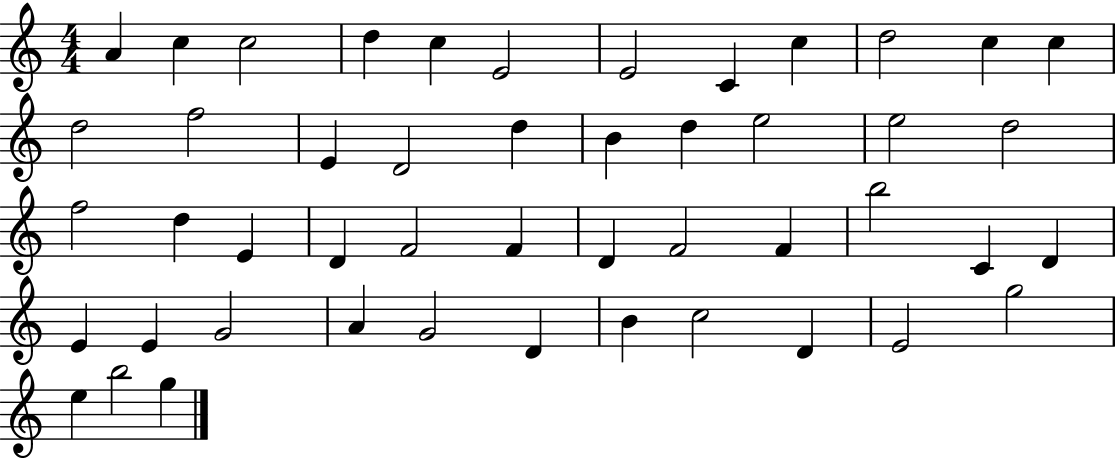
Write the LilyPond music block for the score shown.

{
  \clef treble
  \numericTimeSignature
  \time 4/4
  \key c \major
  a'4 c''4 c''2 | d''4 c''4 e'2 | e'2 c'4 c''4 | d''2 c''4 c''4 | \break d''2 f''2 | e'4 d'2 d''4 | b'4 d''4 e''2 | e''2 d''2 | \break f''2 d''4 e'4 | d'4 f'2 f'4 | d'4 f'2 f'4 | b''2 c'4 d'4 | \break e'4 e'4 g'2 | a'4 g'2 d'4 | b'4 c''2 d'4 | e'2 g''2 | \break e''4 b''2 g''4 | \bar "|."
}